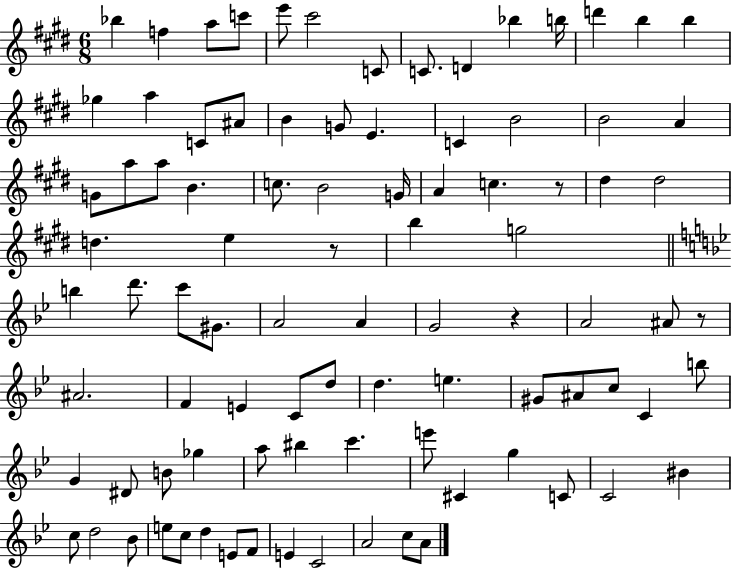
X:1
T:
M:6/8
L:1/8
K:E
_b2 =f2 a =c' | e' c'4 =C | =C3/2 =D2 _b2 =b/2 | =d'2 b2 b2 |
_g2 a2 =C ^A | B2 =G E3 | =C2 B4 | B4 A2 |
=G a a B3 | =c3/2 B4 =G/2 | A2 =c3 z | d2 d4 |
=d3 e2 z | b2 =g4 ||
K:Bb
=b2 d'3/2 c' ^G3/2 | A4 A2 | G4 z2 | A4 ^A z |
^A6 | F2 =E2 C d | d3 =e3 | ^G ^A c C2 =b |
G2 ^D =B _g2 | a ^b2 c'3 | =e' ^C2 g2 =C | C4 ^B2 |
c d4 B | =e c d2 =E F | =E2 C4 | A4 c A |]